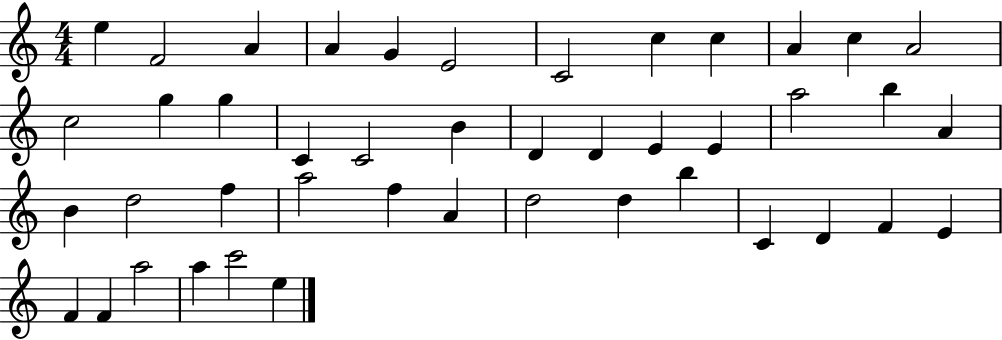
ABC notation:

X:1
T:
M:4/4
L:1/8
K:C
e2 F4 A2 | A2 G2 E4 | C4 c2 c2 | A2 c2 A4 |
c4 g2 g2 | C2 C4 B2 | D2 D2 E2 E2 | a4 b2 A2 |
B2 d4 f2 | a4 f2 A2 | d4 d2 b2 | C2 D2 F2 E2 |
F2 F2 a4 | a2 c'4 e2 |]